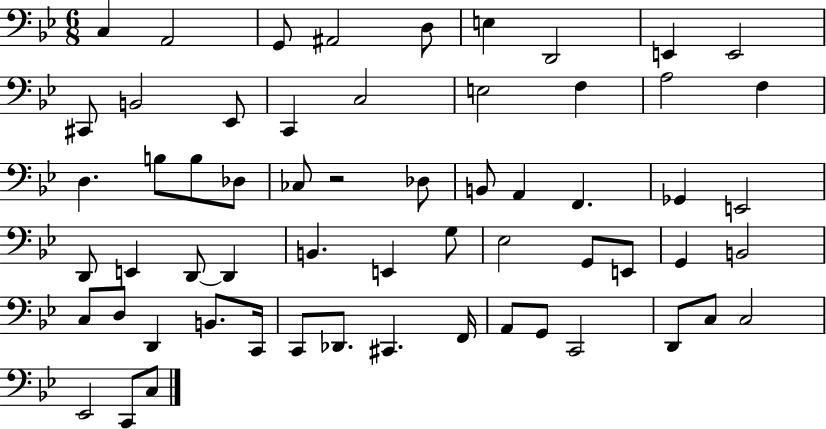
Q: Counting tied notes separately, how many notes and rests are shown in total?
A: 60